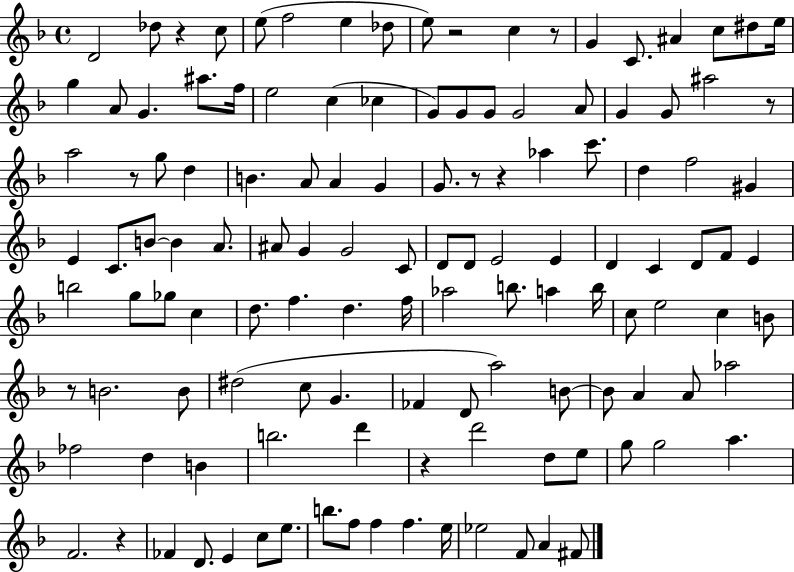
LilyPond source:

{
  \clef treble
  \time 4/4
  \defaultTimeSignature
  \key f \major
  d'2 des''8 r4 c''8 | e''8( f''2 e''4 des''8 | e''8) r2 c''4 r8 | g'4 c'8. ais'4 c''8 dis''8 e''16 | \break g''4 a'8 g'4. ais''8. f''16 | e''2 c''4( ces''4 | g'8) g'8 g'8 g'2 a'8 | g'4 g'8 ais''2 r8 | \break a''2 r8 g''8 d''4 | b'4. a'8 a'4 g'4 | g'8. r8 r4 aes''4 c'''8. | d''4 f''2 gis'4 | \break e'4 c'8. b'8~ b'4 a'8. | ais'8 g'4 g'2 c'8 | d'8 d'8 e'2 e'4 | d'4 c'4 d'8 f'8 e'4 | \break b''2 g''8 ges''8 c''4 | d''8. f''4. d''4. f''16 | aes''2 b''8. a''4 b''16 | c''8 e''2 c''4 b'8 | \break r8 b'2. b'8 | dis''2( c''8 g'4. | fes'4 d'8 a''2) b'8~ | b'8 a'4 a'8 aes''2 | \break fes''2 d''4 b'4 | b''2. d'''4 | r4 d'''2 d''8 e''8 | g''8 g''2 a''4. | \break f'2. r4 | fes'4 d'8. e'4 c''8 e''8. | b''8. f''8 f''4 f''4. e''16 | ees''2 f'8 a'4 fis'8 | \break \bar "|."
}